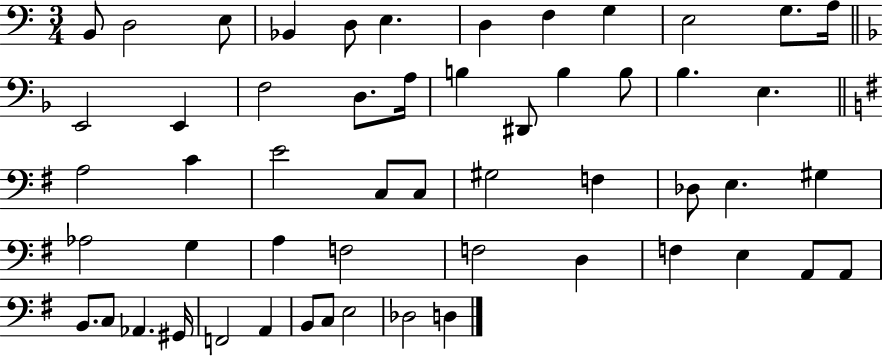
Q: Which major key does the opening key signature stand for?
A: C major